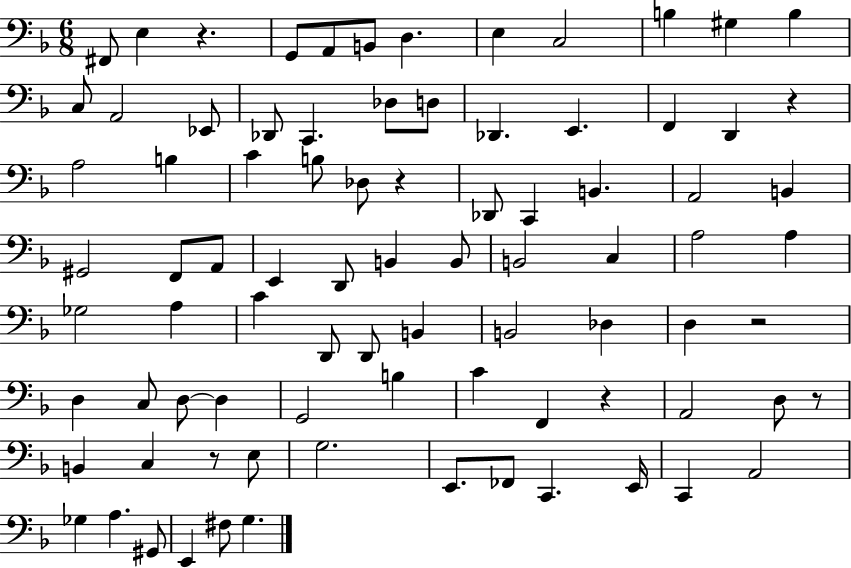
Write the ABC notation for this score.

X:1
T:
M:6/8
L:1/8
K:F clef=bass
^F,, E,2 z3 | G,, A,, =B,, D,3 | E,2 C,4 | =B,2 ^G,2 =B,2 |
C, A,,4 _E,, | _D,, C,,3 _D, =D, | _D,,3 E,,3 | F,,2 D,,2 z2 |
A,4 =B,2 | C2 =B, _D, z2 | _D,, C,,2 =B,,3 | A,,4 =B,,2 |
^G,,4 F,, A,, | E,,2 D,, =B,,2 =B,, | =B,,4 C,2 | A,4 A,2 |
_G,4 A,2 | C2 D,, D,, =B,,2 | =B,,4 _D,2 | D,2 z4 |
D,2 C, D,- D,2 | G,,4 =B,2 | C2 F,,2 z2 | A,,4 D, z |
=B,,2 C,2 z E, | G,6 | E,,3/2 _F,, C,,3 E,,/2 | C,,2 A,,4 |
_G,2 A,3 ^G,, | E,,2 ^F, G,3 |]